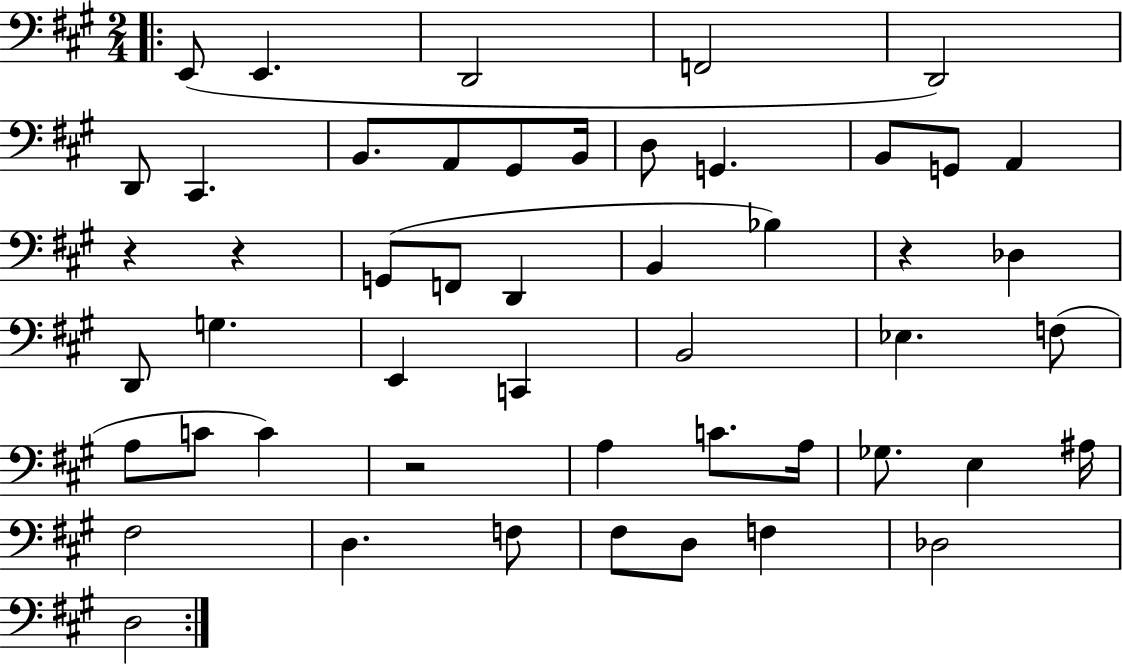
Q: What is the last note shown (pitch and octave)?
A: D3